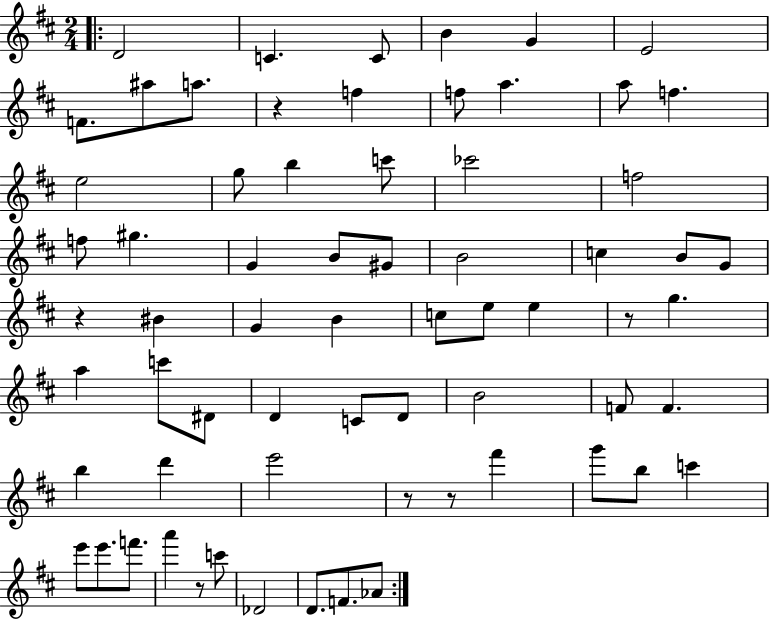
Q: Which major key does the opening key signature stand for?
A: D major